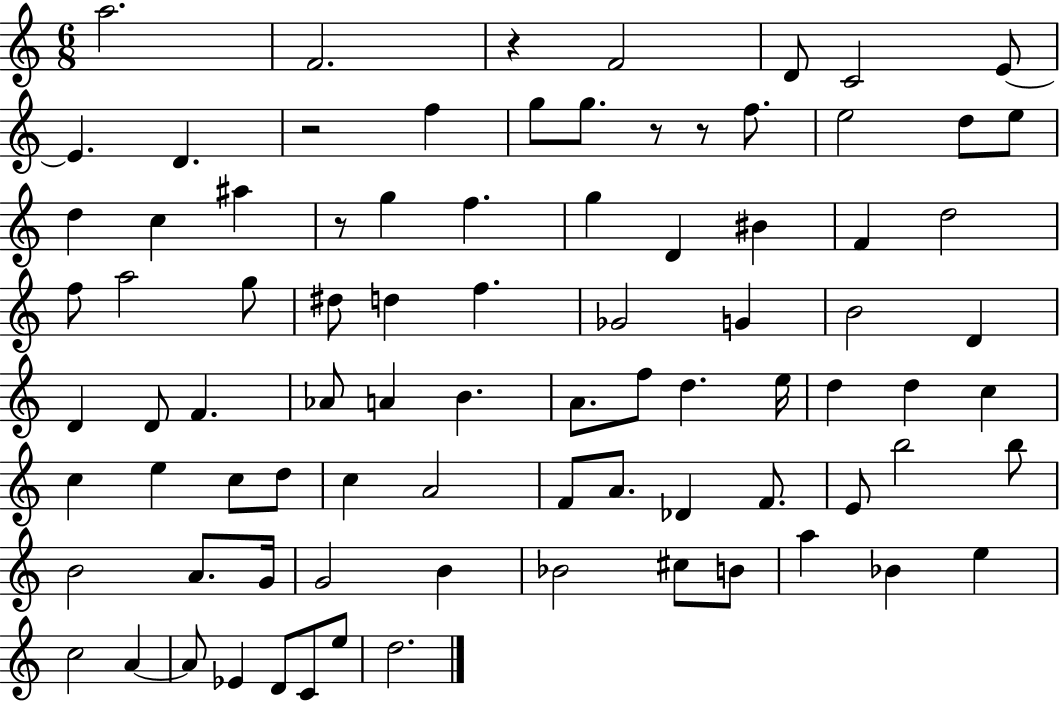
A5/h. F4/h. R/q F4/h D4/e C4/h E4/e E4/q. D4/q. R/h F5/q G5/e G5/e. R/e R/e F5/e. E5/h D5/e E5/e D5/q C5/q A#5/q R/e G5/q F5/q. G5/q D4/q B#4/q F4/q D5/h F5/e A5/h G5/e D#5/e D5/q F5/q. Gb4/h G4/q B4/h D4/q D4/q D4/e F4/q. Ab4/e A4/q B4/q. A4/e. F5/e D5/q. E5/s D5/q D5/q C5/q C5/q E5/q C5/e D5/e C5/q A4/h F4/e A4/e. Db4/q F4/e. E4/e B5/h B5/e B4/h A4/e. G4/s G4/h B4/q Bb4/h C#5/e B4/e A5/q Bb4/q E5/q C5/h A4/q A4/e Eb4/q D4/e C4/e E5/e D5/h.